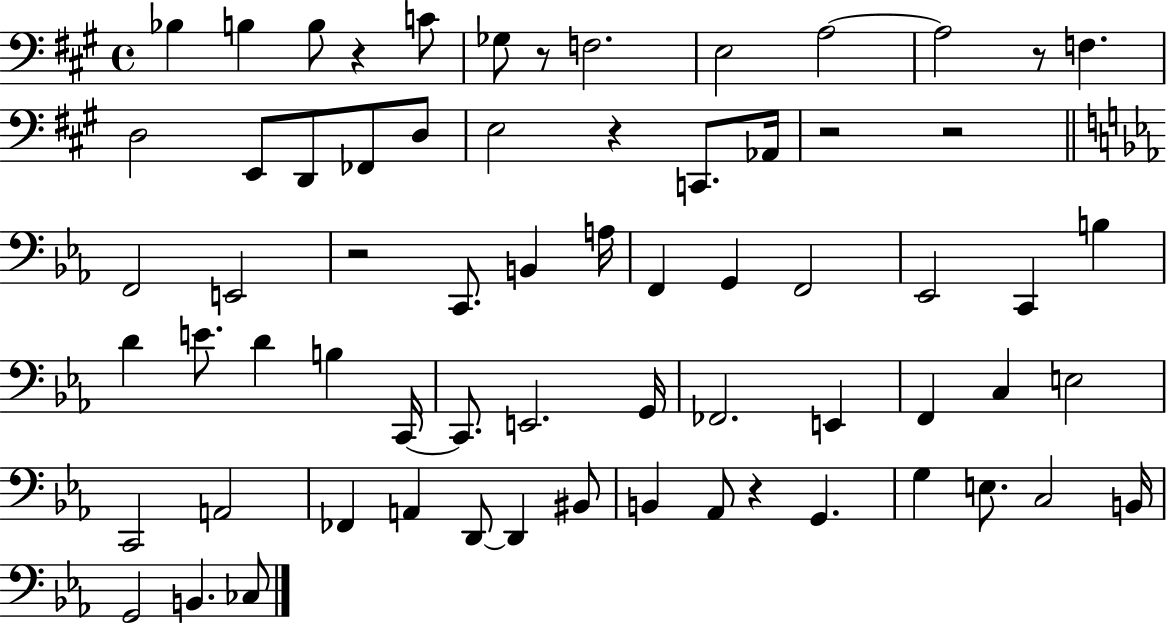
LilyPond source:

{
  \clef bass
  \time 4/4
  \defaultTimeSignature
  \key a \major
  bes4 b4 b8 r4 c'8 | ges8 r8 f2. | e2 a2~ | a2 r8 f4. | \break d2 e,8 d,8 fes,8 d8 | e2 r4 c,8. aes,16 | r2 r2 | \bar "||" \break \key c \minor f,2 e,2 | r2 c,8. b,4 a16 | f,4 g,4 f,2 | ees,2 c,4 b4 | \break d'4 e'8. d'4 b4 c,16~ | c,8. e,2. g,16 | fes,2. e,4 | f,4 c4 e2 | \break c,2 a,2 | fes,4 a,4 d,8~ d,4 bis,8 | b,4 aes,8 r4 g,4. | g4 e8. c2 b,16 | \break g,2 b,4. ces8 | \bar "|."
}